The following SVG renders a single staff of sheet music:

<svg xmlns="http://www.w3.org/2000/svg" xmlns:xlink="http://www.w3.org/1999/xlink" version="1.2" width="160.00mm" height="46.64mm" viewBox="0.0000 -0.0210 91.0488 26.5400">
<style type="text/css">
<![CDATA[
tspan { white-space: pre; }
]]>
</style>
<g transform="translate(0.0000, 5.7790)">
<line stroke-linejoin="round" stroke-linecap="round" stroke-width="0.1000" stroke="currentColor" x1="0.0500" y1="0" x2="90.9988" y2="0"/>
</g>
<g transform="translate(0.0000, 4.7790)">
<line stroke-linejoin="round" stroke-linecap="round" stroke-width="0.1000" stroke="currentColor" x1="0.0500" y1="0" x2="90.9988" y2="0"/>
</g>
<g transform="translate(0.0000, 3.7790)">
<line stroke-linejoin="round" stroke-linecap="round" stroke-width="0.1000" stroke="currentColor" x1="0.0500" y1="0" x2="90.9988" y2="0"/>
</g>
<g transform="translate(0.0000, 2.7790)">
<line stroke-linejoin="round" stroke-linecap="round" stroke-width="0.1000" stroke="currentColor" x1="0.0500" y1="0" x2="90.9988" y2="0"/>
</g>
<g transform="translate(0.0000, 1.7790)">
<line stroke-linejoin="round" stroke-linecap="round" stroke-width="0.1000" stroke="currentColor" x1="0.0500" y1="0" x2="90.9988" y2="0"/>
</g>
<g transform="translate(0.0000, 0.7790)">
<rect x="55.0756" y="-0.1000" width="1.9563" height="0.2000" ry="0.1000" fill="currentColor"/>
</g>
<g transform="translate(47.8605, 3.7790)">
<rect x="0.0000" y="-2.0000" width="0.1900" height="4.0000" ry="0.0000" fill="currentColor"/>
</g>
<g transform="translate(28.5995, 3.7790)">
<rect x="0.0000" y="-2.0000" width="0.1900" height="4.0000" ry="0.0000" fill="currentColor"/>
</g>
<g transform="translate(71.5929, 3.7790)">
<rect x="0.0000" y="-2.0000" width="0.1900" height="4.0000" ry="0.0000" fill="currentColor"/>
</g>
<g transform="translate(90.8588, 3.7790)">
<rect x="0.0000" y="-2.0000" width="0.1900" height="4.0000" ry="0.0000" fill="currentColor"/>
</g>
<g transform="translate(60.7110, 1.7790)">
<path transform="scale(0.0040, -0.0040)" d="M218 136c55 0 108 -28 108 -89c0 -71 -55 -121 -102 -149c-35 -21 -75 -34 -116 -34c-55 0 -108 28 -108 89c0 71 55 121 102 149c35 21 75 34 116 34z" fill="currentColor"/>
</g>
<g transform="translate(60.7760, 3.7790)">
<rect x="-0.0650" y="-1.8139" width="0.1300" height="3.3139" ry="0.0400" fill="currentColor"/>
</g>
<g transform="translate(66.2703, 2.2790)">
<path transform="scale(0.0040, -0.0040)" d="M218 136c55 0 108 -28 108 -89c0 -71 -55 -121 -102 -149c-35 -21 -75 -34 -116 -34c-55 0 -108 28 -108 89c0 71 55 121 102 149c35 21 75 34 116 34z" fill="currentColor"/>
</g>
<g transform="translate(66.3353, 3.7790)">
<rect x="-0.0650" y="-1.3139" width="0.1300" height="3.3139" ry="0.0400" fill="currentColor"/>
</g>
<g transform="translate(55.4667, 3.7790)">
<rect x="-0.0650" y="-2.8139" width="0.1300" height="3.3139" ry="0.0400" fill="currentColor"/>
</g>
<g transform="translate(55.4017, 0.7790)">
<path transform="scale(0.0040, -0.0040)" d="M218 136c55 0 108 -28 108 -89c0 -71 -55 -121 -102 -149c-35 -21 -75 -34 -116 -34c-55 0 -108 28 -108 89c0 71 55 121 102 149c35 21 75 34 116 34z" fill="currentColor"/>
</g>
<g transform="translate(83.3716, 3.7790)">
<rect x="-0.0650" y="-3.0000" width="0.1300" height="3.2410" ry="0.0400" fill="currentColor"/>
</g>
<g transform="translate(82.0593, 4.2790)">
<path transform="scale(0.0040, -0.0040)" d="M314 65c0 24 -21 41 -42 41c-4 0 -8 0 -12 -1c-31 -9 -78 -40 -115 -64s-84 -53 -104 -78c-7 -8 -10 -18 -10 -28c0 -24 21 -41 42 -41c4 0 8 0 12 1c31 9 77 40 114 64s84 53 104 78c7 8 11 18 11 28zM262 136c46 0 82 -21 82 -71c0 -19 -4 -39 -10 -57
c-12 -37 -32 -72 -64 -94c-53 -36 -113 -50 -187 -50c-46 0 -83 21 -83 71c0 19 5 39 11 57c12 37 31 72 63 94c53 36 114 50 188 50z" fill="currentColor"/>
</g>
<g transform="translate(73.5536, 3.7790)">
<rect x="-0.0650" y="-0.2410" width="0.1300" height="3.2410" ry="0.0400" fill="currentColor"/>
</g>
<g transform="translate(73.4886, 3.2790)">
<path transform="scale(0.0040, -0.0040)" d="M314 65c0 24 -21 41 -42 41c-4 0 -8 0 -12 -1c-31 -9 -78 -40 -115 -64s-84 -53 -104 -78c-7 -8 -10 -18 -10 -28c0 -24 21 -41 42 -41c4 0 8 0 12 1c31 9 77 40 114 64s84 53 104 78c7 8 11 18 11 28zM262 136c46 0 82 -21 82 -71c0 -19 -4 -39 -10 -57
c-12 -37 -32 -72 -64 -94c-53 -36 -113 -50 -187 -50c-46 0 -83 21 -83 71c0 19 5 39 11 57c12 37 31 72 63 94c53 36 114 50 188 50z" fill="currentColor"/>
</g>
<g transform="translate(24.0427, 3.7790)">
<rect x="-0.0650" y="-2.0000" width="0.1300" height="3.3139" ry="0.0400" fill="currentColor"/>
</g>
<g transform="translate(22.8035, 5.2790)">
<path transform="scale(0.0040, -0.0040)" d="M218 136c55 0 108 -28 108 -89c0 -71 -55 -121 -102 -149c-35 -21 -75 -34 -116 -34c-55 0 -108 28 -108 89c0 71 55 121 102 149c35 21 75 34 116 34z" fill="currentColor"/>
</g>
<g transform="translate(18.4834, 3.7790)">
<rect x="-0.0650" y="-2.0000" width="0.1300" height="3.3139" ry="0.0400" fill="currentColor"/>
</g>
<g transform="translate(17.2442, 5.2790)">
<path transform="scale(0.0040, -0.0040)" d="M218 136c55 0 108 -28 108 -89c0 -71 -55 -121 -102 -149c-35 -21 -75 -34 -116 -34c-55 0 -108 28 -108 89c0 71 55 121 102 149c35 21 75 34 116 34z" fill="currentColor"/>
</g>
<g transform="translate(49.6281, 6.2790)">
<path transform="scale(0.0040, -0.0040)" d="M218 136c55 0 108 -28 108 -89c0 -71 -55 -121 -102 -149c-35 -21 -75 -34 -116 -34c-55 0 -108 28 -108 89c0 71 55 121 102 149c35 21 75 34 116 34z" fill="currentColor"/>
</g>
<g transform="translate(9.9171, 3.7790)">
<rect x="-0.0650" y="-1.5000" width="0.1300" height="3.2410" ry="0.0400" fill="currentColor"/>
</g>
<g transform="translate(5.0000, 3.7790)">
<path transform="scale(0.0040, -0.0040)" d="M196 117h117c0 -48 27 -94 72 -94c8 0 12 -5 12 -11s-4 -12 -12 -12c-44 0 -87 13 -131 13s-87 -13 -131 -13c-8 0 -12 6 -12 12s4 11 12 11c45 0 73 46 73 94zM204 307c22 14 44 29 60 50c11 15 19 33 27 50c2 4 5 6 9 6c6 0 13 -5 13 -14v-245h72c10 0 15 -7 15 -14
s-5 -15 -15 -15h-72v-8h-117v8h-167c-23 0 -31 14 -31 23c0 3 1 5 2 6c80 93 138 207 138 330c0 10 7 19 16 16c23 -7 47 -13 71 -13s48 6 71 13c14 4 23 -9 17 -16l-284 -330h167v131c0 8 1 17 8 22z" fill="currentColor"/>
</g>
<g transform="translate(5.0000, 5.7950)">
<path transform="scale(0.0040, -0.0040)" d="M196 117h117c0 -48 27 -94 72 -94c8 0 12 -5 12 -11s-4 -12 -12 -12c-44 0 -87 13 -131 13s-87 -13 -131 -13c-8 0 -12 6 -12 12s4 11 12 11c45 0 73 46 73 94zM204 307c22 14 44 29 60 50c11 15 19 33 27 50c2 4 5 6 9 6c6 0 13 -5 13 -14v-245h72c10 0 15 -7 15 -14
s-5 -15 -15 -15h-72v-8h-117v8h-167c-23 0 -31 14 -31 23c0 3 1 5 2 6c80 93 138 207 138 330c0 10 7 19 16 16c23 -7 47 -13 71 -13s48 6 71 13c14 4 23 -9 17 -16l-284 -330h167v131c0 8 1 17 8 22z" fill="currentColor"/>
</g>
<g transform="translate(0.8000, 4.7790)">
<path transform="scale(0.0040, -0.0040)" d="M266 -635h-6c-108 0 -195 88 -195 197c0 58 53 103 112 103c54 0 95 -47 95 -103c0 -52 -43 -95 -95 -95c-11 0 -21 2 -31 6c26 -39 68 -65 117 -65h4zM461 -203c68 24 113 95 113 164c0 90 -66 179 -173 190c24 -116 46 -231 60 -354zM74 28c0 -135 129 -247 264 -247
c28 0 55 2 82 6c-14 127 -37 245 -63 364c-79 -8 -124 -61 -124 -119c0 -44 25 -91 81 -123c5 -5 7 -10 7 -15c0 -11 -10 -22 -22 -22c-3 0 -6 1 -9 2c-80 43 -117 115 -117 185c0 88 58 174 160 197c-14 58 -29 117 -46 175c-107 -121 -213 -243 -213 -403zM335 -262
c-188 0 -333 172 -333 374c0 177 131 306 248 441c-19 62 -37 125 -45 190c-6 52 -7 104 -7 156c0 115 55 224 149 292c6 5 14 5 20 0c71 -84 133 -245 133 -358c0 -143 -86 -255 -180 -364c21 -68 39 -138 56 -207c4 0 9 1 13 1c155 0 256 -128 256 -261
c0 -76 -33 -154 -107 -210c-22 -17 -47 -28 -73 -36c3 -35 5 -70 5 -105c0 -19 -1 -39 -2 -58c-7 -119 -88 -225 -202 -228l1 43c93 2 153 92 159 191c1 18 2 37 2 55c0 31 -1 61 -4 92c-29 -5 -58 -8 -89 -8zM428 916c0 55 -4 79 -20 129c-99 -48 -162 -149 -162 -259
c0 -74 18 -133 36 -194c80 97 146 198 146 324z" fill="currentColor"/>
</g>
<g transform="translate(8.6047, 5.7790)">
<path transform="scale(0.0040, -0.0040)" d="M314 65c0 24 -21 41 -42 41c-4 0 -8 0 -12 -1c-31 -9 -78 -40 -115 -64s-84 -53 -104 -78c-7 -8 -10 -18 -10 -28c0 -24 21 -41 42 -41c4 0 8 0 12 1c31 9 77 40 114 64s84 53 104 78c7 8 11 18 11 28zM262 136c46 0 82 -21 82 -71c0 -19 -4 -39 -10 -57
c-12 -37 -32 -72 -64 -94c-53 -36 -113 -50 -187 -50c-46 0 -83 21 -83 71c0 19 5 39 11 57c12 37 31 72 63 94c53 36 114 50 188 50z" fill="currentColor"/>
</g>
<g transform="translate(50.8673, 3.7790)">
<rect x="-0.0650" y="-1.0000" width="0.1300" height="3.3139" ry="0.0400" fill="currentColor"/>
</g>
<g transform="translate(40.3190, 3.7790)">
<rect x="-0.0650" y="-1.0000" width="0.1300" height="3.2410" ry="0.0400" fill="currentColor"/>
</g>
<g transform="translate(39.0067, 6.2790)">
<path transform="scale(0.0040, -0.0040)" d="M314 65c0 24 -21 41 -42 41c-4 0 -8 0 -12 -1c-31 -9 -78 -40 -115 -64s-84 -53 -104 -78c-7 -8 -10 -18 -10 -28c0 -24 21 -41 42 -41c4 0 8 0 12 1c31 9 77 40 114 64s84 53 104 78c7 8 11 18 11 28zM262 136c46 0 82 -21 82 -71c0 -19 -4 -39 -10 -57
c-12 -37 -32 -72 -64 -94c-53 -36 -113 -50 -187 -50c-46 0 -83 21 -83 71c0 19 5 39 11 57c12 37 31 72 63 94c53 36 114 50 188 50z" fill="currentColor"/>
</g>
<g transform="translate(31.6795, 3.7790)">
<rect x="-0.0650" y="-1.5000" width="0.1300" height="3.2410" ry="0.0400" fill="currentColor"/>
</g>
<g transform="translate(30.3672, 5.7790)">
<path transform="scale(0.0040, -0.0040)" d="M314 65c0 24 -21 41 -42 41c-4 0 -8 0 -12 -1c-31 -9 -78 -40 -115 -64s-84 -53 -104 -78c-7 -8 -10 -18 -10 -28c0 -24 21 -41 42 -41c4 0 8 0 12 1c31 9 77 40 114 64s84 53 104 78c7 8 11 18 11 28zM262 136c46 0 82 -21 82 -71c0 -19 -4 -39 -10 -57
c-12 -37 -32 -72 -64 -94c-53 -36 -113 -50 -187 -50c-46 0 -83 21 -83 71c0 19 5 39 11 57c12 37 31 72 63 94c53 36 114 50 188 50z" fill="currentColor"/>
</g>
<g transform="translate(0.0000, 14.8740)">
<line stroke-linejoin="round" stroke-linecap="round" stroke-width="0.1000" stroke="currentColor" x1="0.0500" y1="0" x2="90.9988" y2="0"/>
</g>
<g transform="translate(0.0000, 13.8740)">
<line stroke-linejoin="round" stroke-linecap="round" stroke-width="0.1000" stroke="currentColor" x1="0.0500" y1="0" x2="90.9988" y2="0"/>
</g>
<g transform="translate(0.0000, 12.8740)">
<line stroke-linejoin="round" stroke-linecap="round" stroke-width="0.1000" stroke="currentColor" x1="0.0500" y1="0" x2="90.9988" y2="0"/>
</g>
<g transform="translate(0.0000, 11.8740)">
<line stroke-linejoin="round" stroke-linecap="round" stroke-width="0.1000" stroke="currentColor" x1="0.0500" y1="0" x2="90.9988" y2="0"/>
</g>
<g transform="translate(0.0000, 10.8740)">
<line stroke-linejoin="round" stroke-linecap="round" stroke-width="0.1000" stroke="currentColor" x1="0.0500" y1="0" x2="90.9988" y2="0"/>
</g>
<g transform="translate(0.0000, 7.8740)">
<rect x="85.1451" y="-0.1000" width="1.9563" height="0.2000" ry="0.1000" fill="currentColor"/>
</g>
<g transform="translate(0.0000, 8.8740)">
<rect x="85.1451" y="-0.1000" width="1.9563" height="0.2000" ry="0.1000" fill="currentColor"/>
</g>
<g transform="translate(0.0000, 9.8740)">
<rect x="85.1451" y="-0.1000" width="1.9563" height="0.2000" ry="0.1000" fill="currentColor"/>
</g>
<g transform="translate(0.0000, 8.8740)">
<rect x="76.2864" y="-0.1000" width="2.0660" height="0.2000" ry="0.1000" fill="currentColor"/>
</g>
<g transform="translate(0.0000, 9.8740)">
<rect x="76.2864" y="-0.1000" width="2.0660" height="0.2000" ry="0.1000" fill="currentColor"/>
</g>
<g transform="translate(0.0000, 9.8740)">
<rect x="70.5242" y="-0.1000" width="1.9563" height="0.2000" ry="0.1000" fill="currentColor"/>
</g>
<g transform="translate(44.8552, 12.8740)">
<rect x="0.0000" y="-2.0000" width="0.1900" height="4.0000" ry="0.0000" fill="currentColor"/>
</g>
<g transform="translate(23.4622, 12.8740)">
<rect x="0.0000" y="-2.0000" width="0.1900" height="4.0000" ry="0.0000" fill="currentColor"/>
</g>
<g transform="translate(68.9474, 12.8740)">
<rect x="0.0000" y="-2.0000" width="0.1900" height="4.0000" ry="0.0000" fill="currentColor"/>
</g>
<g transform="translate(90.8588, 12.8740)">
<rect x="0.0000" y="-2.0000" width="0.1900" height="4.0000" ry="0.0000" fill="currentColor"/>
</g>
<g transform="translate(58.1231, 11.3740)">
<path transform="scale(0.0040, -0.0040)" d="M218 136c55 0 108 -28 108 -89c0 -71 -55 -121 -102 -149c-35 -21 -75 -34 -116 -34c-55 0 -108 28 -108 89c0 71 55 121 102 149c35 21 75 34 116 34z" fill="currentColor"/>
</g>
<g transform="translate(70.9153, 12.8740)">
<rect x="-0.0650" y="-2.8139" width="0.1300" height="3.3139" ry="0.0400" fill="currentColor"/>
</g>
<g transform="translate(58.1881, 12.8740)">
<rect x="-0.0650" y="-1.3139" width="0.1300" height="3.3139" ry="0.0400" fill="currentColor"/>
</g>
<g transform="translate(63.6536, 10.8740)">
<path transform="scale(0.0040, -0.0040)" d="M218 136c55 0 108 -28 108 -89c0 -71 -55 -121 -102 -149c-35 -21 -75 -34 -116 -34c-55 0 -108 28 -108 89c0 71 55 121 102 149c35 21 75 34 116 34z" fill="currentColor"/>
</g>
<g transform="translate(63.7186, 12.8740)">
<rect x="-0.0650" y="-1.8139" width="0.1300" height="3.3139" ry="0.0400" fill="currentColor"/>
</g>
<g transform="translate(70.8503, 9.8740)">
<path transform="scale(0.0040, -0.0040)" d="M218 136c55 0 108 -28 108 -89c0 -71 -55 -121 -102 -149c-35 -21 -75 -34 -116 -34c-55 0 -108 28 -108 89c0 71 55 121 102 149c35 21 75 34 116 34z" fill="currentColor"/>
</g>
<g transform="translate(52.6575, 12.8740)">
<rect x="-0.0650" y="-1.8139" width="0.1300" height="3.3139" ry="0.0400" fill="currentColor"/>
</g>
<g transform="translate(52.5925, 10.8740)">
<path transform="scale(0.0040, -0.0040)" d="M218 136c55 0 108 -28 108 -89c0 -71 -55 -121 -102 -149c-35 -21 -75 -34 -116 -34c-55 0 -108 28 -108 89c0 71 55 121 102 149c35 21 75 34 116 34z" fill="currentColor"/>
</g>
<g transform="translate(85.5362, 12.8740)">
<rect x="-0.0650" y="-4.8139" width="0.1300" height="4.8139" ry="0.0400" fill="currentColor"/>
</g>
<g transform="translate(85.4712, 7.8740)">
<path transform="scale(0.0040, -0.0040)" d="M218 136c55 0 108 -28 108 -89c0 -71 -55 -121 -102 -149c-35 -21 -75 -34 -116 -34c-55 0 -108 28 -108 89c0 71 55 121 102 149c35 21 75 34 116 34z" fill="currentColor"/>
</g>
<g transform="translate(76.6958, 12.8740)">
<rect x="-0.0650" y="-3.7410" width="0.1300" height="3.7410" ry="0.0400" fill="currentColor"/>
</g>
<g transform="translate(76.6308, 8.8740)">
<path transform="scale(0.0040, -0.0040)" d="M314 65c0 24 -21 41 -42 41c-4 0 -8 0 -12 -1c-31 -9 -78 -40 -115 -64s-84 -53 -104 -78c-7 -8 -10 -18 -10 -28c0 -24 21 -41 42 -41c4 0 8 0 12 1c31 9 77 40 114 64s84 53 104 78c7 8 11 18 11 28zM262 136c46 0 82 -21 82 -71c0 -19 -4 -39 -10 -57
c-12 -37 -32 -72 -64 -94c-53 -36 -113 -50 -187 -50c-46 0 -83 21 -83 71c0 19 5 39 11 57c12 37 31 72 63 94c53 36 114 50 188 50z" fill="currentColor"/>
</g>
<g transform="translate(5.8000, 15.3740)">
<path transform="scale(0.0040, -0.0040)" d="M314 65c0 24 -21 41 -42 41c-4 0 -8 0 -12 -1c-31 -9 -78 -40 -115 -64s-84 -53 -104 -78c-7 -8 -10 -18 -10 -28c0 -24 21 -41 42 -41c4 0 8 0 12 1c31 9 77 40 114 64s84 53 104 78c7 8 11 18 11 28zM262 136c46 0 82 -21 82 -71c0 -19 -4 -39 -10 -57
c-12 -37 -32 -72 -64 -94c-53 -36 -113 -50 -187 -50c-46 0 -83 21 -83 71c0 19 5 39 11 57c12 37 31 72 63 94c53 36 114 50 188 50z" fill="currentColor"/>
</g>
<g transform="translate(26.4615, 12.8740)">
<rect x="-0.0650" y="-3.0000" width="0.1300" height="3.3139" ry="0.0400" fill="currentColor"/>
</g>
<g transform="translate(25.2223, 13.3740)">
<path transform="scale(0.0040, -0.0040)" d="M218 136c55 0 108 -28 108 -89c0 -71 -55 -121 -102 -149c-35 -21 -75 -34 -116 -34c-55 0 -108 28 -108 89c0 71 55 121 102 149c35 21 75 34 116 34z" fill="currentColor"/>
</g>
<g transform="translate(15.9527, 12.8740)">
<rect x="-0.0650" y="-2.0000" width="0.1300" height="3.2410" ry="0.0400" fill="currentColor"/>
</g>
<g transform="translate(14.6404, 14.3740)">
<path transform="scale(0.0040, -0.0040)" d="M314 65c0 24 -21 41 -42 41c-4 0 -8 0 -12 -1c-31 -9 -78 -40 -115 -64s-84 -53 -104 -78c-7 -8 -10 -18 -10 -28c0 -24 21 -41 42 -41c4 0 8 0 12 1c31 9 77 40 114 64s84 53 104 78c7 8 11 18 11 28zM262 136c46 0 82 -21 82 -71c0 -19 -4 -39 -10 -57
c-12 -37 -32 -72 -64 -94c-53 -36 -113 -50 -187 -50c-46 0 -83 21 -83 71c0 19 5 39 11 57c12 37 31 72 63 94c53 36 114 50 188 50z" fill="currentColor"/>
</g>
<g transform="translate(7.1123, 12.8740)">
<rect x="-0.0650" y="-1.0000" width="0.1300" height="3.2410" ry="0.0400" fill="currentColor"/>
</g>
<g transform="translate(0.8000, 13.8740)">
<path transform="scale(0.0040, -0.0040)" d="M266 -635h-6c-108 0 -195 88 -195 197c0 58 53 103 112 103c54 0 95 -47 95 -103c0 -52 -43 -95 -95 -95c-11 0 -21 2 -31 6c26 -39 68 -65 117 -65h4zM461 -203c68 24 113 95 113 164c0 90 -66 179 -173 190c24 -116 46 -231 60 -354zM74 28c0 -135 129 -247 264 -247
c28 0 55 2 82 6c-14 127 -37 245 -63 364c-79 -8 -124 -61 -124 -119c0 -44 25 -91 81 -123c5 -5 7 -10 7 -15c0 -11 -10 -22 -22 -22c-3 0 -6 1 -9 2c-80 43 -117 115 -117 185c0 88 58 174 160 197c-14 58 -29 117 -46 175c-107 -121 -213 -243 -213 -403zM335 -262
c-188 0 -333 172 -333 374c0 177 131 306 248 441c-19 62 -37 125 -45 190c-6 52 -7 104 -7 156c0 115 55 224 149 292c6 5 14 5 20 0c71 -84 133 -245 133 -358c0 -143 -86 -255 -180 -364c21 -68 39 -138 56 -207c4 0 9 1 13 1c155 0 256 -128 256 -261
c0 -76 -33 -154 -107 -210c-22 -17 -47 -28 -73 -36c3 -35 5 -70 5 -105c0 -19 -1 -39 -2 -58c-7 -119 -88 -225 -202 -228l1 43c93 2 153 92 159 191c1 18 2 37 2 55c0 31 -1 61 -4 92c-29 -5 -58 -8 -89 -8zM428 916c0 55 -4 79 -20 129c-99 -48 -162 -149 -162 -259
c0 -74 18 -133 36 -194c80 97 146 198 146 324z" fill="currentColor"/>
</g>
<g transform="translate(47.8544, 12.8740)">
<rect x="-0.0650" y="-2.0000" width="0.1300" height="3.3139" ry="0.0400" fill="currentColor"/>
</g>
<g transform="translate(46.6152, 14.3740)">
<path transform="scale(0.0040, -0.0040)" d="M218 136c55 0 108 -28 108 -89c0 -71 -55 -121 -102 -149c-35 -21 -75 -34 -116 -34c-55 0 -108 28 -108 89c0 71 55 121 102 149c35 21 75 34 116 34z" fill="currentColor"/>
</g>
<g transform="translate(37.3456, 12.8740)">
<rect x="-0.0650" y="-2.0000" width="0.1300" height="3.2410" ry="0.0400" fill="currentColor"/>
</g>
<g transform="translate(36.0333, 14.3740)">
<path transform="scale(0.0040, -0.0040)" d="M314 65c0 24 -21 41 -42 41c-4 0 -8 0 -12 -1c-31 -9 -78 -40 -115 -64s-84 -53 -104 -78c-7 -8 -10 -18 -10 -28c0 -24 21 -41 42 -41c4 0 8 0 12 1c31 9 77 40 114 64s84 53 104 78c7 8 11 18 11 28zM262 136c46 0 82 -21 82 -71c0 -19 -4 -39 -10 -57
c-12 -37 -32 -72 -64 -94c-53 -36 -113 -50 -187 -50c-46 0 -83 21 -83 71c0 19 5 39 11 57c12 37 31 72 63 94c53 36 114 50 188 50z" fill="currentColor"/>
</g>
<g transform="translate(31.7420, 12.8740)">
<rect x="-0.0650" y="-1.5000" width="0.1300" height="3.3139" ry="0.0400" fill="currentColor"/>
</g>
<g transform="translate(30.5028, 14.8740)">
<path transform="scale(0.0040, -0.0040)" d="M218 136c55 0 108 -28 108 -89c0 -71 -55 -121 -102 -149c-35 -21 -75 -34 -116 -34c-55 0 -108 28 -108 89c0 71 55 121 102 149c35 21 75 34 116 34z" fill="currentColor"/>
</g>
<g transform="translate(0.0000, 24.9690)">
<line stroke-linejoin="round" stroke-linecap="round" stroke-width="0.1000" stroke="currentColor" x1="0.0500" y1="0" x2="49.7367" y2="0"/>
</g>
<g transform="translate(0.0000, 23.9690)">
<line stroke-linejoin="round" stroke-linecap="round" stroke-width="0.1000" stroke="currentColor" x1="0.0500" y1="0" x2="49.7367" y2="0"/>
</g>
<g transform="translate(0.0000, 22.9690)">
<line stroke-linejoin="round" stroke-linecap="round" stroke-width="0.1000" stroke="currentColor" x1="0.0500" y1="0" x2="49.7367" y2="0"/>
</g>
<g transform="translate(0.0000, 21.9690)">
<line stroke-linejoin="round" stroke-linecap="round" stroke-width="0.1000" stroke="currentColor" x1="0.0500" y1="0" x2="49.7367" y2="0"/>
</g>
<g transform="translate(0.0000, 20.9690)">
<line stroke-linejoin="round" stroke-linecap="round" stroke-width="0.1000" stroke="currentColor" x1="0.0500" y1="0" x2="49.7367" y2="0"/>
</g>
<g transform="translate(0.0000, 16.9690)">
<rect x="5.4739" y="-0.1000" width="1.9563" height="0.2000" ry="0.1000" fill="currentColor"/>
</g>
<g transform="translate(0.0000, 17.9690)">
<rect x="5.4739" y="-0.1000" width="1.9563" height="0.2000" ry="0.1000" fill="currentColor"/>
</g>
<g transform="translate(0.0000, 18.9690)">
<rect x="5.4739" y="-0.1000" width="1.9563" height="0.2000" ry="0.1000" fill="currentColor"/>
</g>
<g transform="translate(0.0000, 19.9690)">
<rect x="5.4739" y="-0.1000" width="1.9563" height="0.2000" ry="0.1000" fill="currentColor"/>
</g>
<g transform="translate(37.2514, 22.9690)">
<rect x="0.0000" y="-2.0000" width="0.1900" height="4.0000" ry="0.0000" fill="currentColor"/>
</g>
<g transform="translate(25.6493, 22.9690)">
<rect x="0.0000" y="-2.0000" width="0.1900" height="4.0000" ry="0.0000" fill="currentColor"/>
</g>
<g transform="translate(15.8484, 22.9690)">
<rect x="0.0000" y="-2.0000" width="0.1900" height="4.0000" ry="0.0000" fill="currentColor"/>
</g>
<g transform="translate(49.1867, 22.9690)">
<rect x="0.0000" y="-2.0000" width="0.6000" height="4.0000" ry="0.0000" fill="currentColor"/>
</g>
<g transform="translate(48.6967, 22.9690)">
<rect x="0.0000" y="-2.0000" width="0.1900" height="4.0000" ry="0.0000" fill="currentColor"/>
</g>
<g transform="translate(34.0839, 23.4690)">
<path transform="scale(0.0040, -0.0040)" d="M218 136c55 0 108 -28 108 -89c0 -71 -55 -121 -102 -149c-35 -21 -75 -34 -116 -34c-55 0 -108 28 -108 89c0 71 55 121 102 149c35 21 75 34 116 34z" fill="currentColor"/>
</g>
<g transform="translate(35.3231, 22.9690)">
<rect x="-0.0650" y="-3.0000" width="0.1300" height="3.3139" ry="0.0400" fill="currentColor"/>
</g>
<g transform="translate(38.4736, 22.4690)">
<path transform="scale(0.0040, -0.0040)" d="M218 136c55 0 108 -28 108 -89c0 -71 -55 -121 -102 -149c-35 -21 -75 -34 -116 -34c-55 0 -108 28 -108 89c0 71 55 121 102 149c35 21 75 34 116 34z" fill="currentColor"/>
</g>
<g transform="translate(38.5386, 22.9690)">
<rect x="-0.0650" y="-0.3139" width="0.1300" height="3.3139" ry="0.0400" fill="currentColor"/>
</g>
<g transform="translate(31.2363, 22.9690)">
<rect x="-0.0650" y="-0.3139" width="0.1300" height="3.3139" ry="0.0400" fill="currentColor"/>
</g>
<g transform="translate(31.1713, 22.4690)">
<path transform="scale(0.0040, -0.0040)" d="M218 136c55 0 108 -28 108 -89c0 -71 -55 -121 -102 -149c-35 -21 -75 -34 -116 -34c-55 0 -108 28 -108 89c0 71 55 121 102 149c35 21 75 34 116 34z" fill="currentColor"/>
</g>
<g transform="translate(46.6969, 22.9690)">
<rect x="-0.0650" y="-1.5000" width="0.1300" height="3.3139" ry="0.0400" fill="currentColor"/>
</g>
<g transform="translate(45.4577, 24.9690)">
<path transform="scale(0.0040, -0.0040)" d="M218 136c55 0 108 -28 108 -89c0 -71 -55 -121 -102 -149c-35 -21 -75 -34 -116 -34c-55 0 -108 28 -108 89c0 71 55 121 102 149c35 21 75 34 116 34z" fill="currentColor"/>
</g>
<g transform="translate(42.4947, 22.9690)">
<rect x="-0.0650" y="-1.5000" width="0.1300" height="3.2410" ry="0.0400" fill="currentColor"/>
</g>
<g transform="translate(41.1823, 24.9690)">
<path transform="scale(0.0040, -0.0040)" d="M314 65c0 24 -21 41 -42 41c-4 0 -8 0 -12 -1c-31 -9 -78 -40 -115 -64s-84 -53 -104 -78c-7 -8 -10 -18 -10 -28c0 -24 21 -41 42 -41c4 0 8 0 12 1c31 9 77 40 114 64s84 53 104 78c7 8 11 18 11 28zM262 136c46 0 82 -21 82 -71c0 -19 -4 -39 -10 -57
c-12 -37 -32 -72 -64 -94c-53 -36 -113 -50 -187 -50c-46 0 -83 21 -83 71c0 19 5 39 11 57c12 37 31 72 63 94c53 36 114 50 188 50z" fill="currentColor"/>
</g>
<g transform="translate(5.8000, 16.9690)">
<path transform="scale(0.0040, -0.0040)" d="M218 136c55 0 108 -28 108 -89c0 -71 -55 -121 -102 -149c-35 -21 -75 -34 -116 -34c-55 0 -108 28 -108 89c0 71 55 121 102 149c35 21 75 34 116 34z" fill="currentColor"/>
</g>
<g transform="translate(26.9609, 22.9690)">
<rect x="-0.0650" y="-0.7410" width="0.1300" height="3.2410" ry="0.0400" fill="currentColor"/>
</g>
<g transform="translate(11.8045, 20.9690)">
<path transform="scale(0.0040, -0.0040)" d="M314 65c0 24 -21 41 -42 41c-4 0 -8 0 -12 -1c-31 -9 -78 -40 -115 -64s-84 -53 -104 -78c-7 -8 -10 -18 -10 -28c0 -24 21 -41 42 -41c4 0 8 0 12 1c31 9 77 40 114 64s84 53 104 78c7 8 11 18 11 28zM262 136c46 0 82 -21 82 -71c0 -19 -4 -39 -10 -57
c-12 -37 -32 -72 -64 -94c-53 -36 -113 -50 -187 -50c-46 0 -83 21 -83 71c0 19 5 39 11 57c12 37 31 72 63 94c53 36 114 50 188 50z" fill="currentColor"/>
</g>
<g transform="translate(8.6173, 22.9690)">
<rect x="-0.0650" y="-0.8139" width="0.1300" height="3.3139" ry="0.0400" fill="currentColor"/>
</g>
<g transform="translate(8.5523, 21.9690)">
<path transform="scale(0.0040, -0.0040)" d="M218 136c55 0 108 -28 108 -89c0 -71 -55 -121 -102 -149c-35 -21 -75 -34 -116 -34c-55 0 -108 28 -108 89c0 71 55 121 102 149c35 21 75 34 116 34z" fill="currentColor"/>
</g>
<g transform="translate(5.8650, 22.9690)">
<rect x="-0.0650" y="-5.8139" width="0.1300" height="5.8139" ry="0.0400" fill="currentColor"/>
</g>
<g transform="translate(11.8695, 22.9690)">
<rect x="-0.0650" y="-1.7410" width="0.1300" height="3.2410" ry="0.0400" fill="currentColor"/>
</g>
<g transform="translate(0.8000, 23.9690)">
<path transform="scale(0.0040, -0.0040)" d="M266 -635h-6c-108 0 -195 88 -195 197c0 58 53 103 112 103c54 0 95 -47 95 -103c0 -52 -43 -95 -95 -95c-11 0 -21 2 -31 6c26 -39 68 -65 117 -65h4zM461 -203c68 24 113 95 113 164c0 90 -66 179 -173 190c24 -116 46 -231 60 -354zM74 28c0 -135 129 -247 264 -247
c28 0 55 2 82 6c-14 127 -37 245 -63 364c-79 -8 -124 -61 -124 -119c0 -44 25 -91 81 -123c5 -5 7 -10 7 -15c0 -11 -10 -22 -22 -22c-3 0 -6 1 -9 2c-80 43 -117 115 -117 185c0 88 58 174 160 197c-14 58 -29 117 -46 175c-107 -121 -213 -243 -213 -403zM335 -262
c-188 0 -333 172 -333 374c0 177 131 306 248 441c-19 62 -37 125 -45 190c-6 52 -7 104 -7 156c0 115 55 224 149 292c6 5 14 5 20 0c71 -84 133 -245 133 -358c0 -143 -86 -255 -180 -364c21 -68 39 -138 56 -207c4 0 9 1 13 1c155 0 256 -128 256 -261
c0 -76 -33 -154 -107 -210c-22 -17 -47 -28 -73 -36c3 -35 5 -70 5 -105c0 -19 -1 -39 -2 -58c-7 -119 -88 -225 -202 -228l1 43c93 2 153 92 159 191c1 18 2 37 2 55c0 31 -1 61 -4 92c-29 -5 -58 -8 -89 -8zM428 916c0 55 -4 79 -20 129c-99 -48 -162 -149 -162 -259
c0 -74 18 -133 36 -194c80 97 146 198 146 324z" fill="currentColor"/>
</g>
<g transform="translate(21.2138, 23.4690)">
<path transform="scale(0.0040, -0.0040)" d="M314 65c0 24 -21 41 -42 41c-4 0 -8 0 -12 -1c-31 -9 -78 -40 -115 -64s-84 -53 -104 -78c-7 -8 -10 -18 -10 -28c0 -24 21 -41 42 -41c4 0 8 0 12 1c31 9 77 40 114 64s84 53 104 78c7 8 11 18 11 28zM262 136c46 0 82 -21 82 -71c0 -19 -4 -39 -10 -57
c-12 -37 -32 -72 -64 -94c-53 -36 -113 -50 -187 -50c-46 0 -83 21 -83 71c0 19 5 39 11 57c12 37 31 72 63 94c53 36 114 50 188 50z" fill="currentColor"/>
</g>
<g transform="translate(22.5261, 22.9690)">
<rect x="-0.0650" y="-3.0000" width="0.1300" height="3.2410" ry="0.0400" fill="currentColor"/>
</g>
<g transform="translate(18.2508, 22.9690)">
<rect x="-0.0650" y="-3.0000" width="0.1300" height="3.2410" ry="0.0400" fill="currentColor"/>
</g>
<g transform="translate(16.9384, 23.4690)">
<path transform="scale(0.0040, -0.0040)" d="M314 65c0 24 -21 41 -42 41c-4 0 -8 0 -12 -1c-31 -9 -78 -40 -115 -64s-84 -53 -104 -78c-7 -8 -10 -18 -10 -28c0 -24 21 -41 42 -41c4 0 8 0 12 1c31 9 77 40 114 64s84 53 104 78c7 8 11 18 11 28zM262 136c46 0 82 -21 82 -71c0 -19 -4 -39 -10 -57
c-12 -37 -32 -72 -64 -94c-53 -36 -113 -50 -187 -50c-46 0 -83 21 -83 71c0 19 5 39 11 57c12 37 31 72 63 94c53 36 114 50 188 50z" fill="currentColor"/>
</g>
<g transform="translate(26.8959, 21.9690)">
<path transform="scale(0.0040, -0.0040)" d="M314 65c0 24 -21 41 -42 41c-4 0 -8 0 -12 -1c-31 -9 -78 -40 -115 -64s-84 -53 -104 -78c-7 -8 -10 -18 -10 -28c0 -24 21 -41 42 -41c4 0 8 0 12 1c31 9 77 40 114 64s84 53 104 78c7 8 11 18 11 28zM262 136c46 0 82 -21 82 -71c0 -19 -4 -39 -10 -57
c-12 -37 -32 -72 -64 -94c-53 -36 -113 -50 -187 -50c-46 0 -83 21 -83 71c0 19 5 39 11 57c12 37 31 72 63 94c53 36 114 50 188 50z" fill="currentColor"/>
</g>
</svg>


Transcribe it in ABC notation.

X:1
T:
M:4/4
L:1/8
K:C
E4 F2 F2 | E4 D4 | D2 a2 f2 e2 | c4 A4 |
D4 F4 | A2 E2 F4 | F2 f2 e2 f2 | a2 c'4 e'2 |
g'2 d2 f4 | A4 A4 | d4 c2 A2 | c2 E4 E2 |]